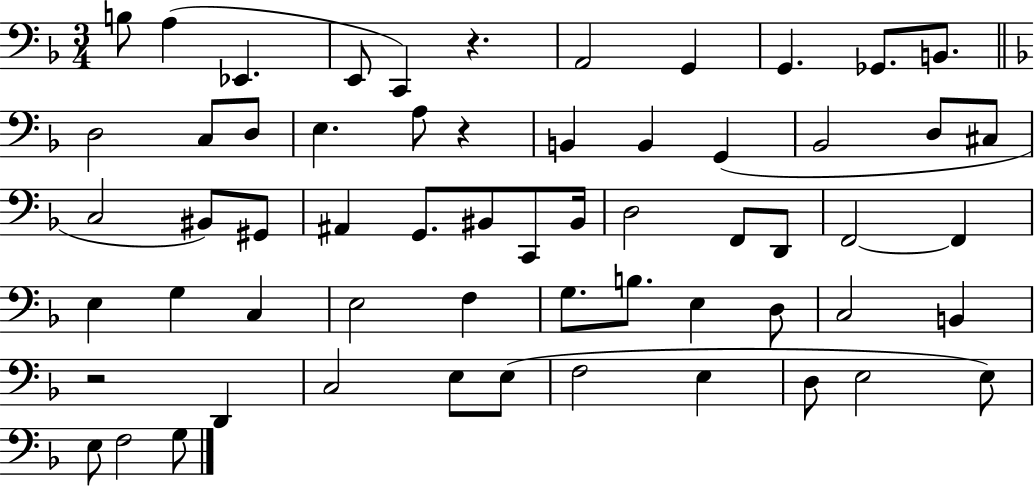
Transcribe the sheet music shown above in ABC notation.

X:1
T:
M:3/4
L:1/8
K:F clef=bass
=B, (A,2 _E,,3 | E,, C,,2) z3 | A,,4 G,,2 | G,,3 _G,,3/2 =B,,3/2 ||
K:Dm clef=bass
D,4 C, D, | E,3 A, z2 | =B,,2 =B,,2 (G,,2 | B,,4 D, ^C, |
C,4 ^B,,) ^G,, | ^A,,2 G,,3/2 ^B,, C,, ^B,,/2 | D,4 F,, D,, | F,,4- F,,2 |
E,2 G,2 C,2 | E,4 F,2 | G,3/2 =B,3/2 E,2 D, | C,4 =B,,2 |
z4 D,,2 | C,4 E, (E, | F,4 E,2 | D, E,4 E,) |
E, F,4 G, |]